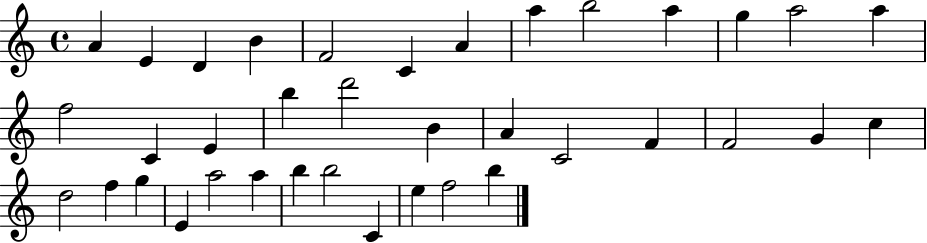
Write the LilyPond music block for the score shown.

{
  \clef treble
  \time 4/4
  \defaultTimeSignature
  \key c \major
  a'4 e'4 d'4 b'4 | f'2 c'4 a'4 | a''4 b''2 a''4 | g''4 a''2 a''4 | \break f''2 c'4 e'4 | b''4 d'''2 b'4 | a'4 c'2 f'4 | f'2 g'4 c''4 | \break d''2 f''4 g''4 | e'4 a''2 a''4 | b''4 b''2 c'4 | e''4 f''2 b''4 | \break \bar "|."
}